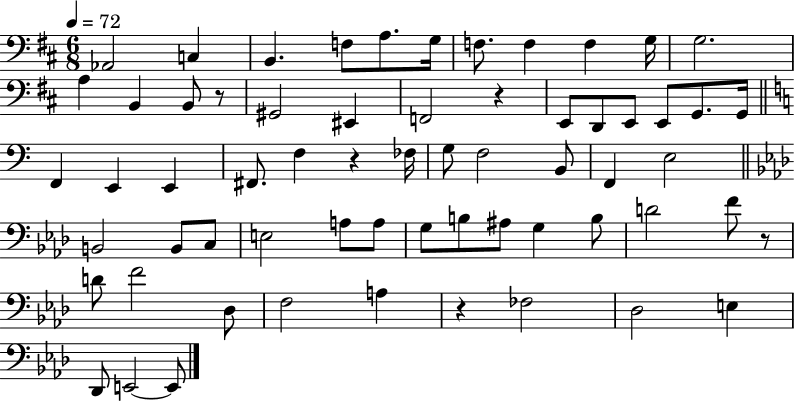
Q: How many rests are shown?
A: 5